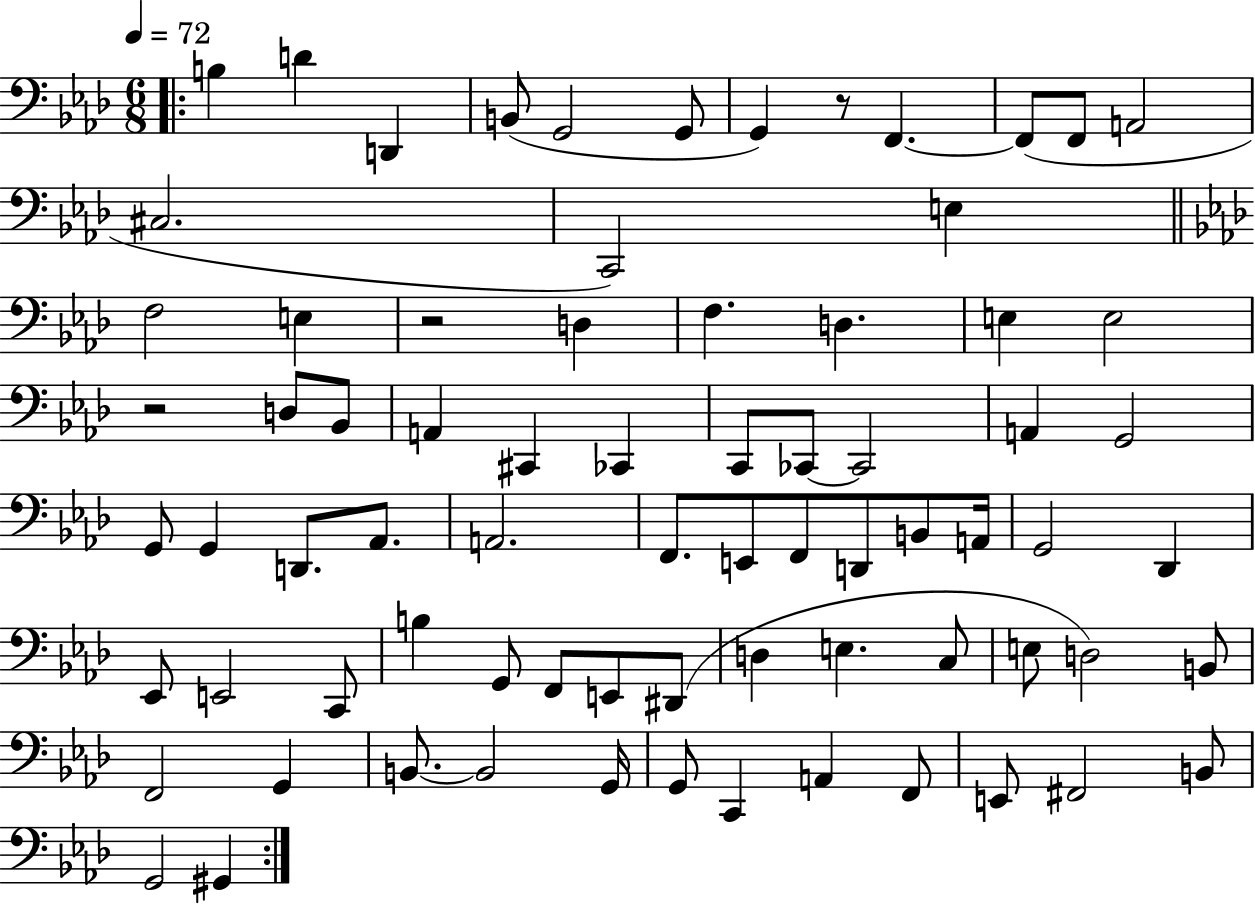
X:1
T:
M:6/8
L:1/8
Q:1/4=72
K:Ab clef=bass
|: =B,2 =D2 =D,,2 | (=B,, G,,4 G,, | G,,2) z F,,3- | (F,, F,, =A,,4 |
^C,6 | C,,4) =E,2 ||
K:Ab clef=bass
F,4 =E,2 | z4 =D,2 | F,3 =D,3 | =E,2 =E,4 |
z4 =D, B,, | =A,,2 ^C,,2 _C,,2 | C,, _C,,- _C,,4 | =A,,2 G,,4 |
G,, G,,2 =D,,3/2 A,,3/2 | =A,,6 | F,,3/2 =E,, F,, =D,, =B,, =A,,/2 | G,,4 D,,2 |
E,, =E,,4 C,, | =B,2 G,, F,, =E,, (^D,, | =D,2 =E,3 C, | =E, =D,4) =B,, |
F,,4 G,,2 | =B,,3/2- =B,,4 G,,/2 | G,, C,,2 =A,,2 F,, | =E,, ^F,,4 =B,, |
G,,4 ^G,,2 :|